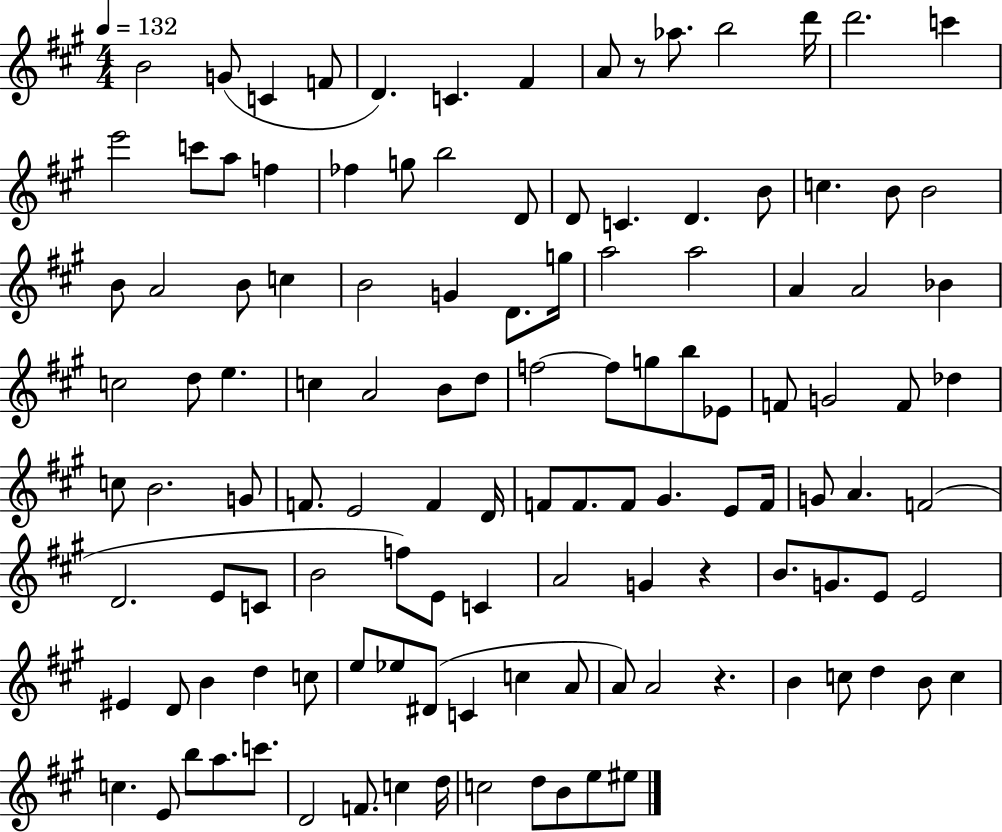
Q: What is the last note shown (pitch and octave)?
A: E#5